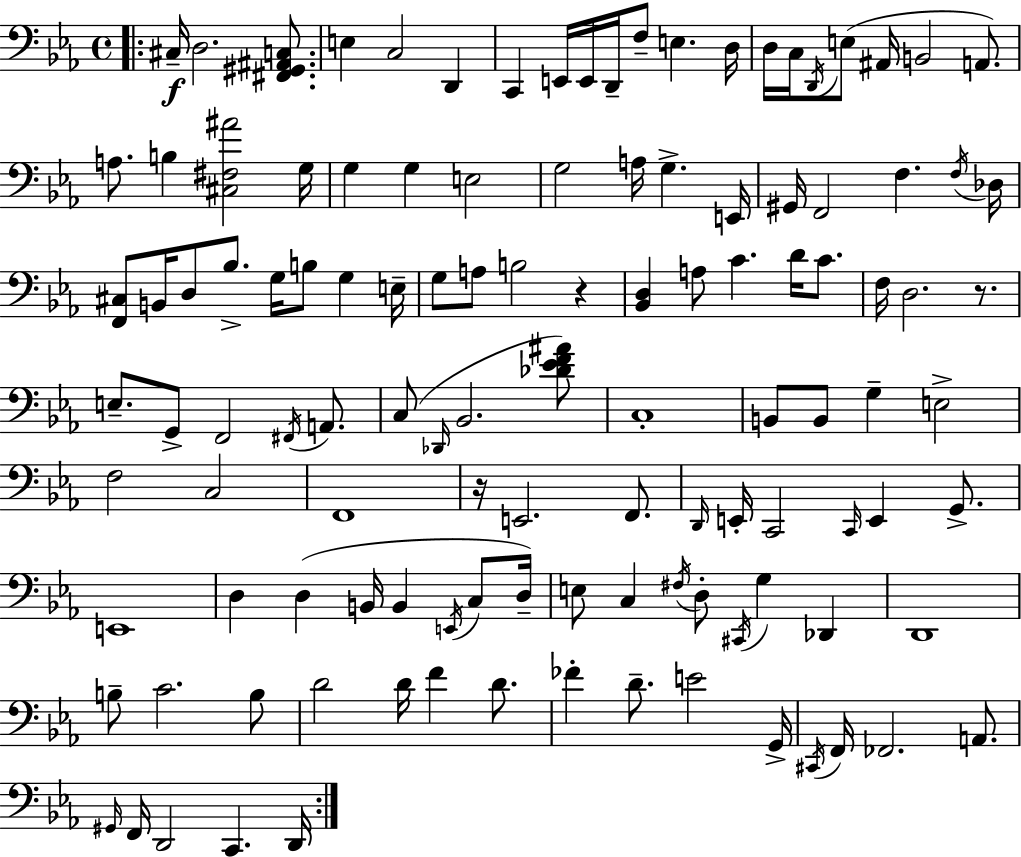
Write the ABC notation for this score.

X:1
T:
M:C
L:1/8
K:Cm clef=bass
|: !f!!tenuto!^C,/2 D,6 [^F,,^G,,^A,,=C,]3/2 | =E,2 C,4 D,,2 | C,,2 =E,,/2 =E,,/2 !tenuto!D,,/2 !tenuto!F, =E,3 D,/2 | D,/2 C,/2 {/D,,/2} (=E, ^A,,/2 =B,,4 =A,,3/2) |
=A,3/2 =B,2 [^C,^F,^A]4 G,/2 | G,2 G,2 =E,4 | G,4 =A,/2 !accent!G,3 =E,,/2 | ^G,,/2 F,,4 F,3 {/F,/2} _D,/2 |
[F,,^C,] =B,,/2 D, !accent!_B,3/2 G,/2 =B, G,2 !tenuto!=E,/2 | G, =A, =B,4 z2 | [B,,D,]2 =A, C3 D/2 C3/2 | F,/2 D,6 z3/2 |
!tenuto!=E,3/2 !accent!G,, F,,4 {/^F,,/2} =A,,3/2 | (C, {_D,,/2} B,,6 [_DEF^A]) | .C,8 | =B,, =B,, !tenuto!G,2 !accent!=E,4 |
F,4 C,4 | F,,8 | z/2 =E,,6 F,,3/2 | {D,,/2} .=E,,/2 C,,4 {C,,/2} =E,,2 !accent!G,,3/2 |
=E,,8 | D,2 (D,2 =B,,/2 =B,,2 {/=E,,/2} C, !tenuto!D,/2) | =E, C,2 {/^F,/2} .D, {/^C,,/2} G,2 _D,,2 | D,,8 |
!tenuto!=B, C6 =B, | D4 D/2 F2 D3/2 | ._F2 !tenuto!D3/2 =E4 !accent!G,,/2 | {/^C,,/2} F,,/2 _F,,6 =A,,3/2 |
{^G,,/2} F,,/2 D,,4 C,,3 D,,/2 :|